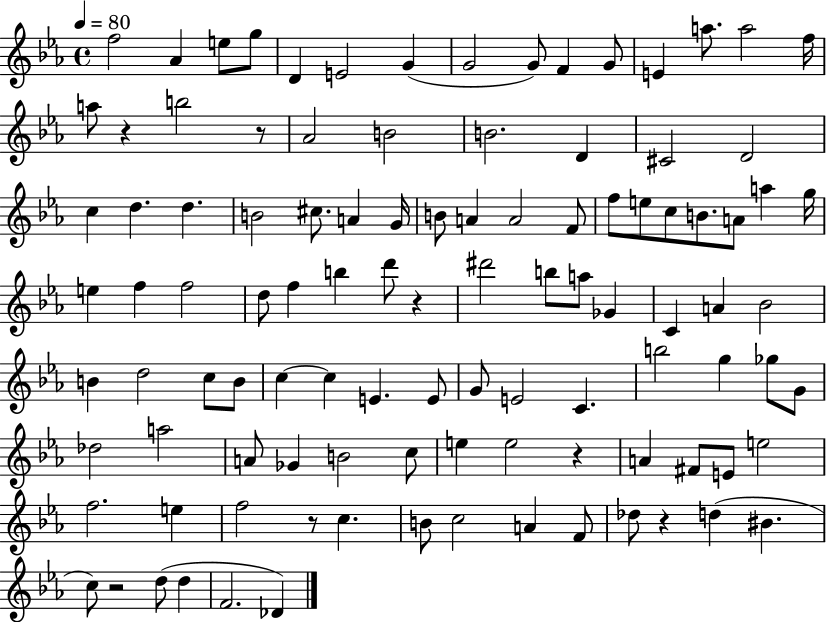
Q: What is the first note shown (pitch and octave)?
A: F5